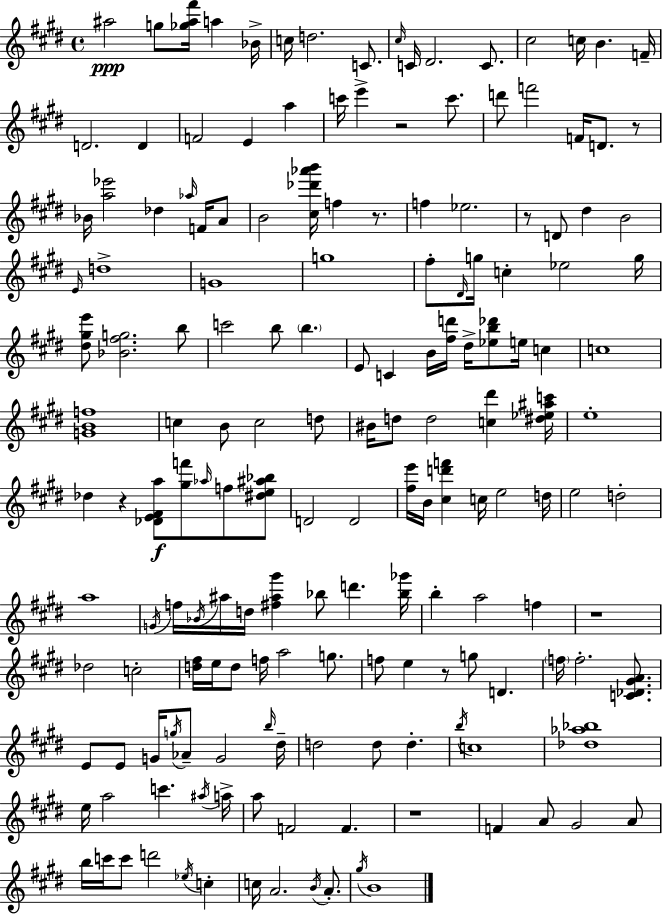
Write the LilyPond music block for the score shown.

{
  \clef treble
  \time 4/4
  \defaultTimeSignature
  \key e \major
  ais''2\ppp g''8 <ges'' ais'' fis'''>16 a''4 bes'16-> | c''16 d''2. c'8. | \grace { cis''16 } c'16 dis'2. c'8. | cis''2 c''16 b'4. f'16-- | \break d'2. d'4 | f'2 e'4 a''4 | c'''16 e'''4-> r2 c'''8. | d'''8 f'''2 f'16 d'8. r8 | \break bes'16 <a'' ees'''>2 des''4 \grace { aes''16 } f'16 a'8 | b'2 <cis'' des''' aes''' b'''>16 f''4 r8. | f''4 ees''2. | r8 d'8 dis''4 b'2 | \break \grace { e'16 } d''1-> | g'1 | g''1 | fis''8-. \grace { dis'16 } g''16 c''4-. ees''2 g''16 | \break <dis'' gis'' e'''>8 <bes' fis'' g''>2. b''8 | c'''2 b''8 \parenthesize b''4. | e'8 c'4 b'16 <fis'' d'''>16 dis''16-> <ees'' b'' des'''>8 e''16 c''4 | c''1 | \break <g' b' f''>1 | c''4 b'8 c''2 d''8 | bis'16 d''8 d''2 <c'' dis'''>4 <dis'' ees'' ais'' c'''>16 | e''1-. | \break des''4 r4 <des' e' fis' a''>8\f <gis'' f'''>8 \grace { aes''16 } f''8 <dis'' e'' ais'' bes''>8 | d'2 d'2 | <fis'' e'''>16 b'16 <cis'' d''' f'''>4 c''16 e''2 d''16 | e''2 d''2-. | \break a''1 | \acciaccatura { g'16 } f''16 \acciaccatura { bes'16 } ais''16 d''16 <fis'' ais'' gis'''>4 bes''8 d'''4. <bes'' ges'''>16 | b''4-. a''2 f''4 | r1 | \break des''2 c''2-. | <d'' fis''>16 e''16 d''8 f''16 a''2 g''8. | f''8 e''4 r8 g''8 d'4. | \parenthesize f''16 f''2.-. <c' des' gis' a'>8. | \break e'8 e'8 g'16 \acciaccatura { g''16 } aes'8-- g'2 \grace { b''16 } dis''16-- | d''2 d''8 d''4.-. | \acciaccatura { b''16 } c''1 | <des'' aes'' bes''>1 | \break e''16 a''2 c'''4. \acciaccatura { ais''16 } a''16-> | a''8 f'2 f'4. | r1 | f'4 a'8 gis'2 a'8 | \break b''16 c'''16 c'''8 d'''2 \acciaccatura { ees''16 } c''4-. | c''16 a'2. \acciaccatura { b'16 } a'8.-. | \acciaccatura { gis''16 } b'1 | \bar "|."
}